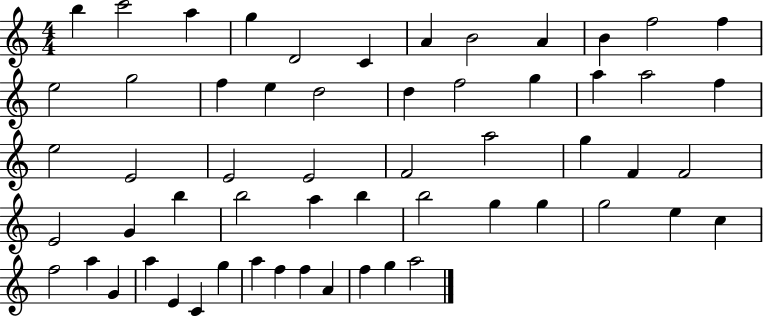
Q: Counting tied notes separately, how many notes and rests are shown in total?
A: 58